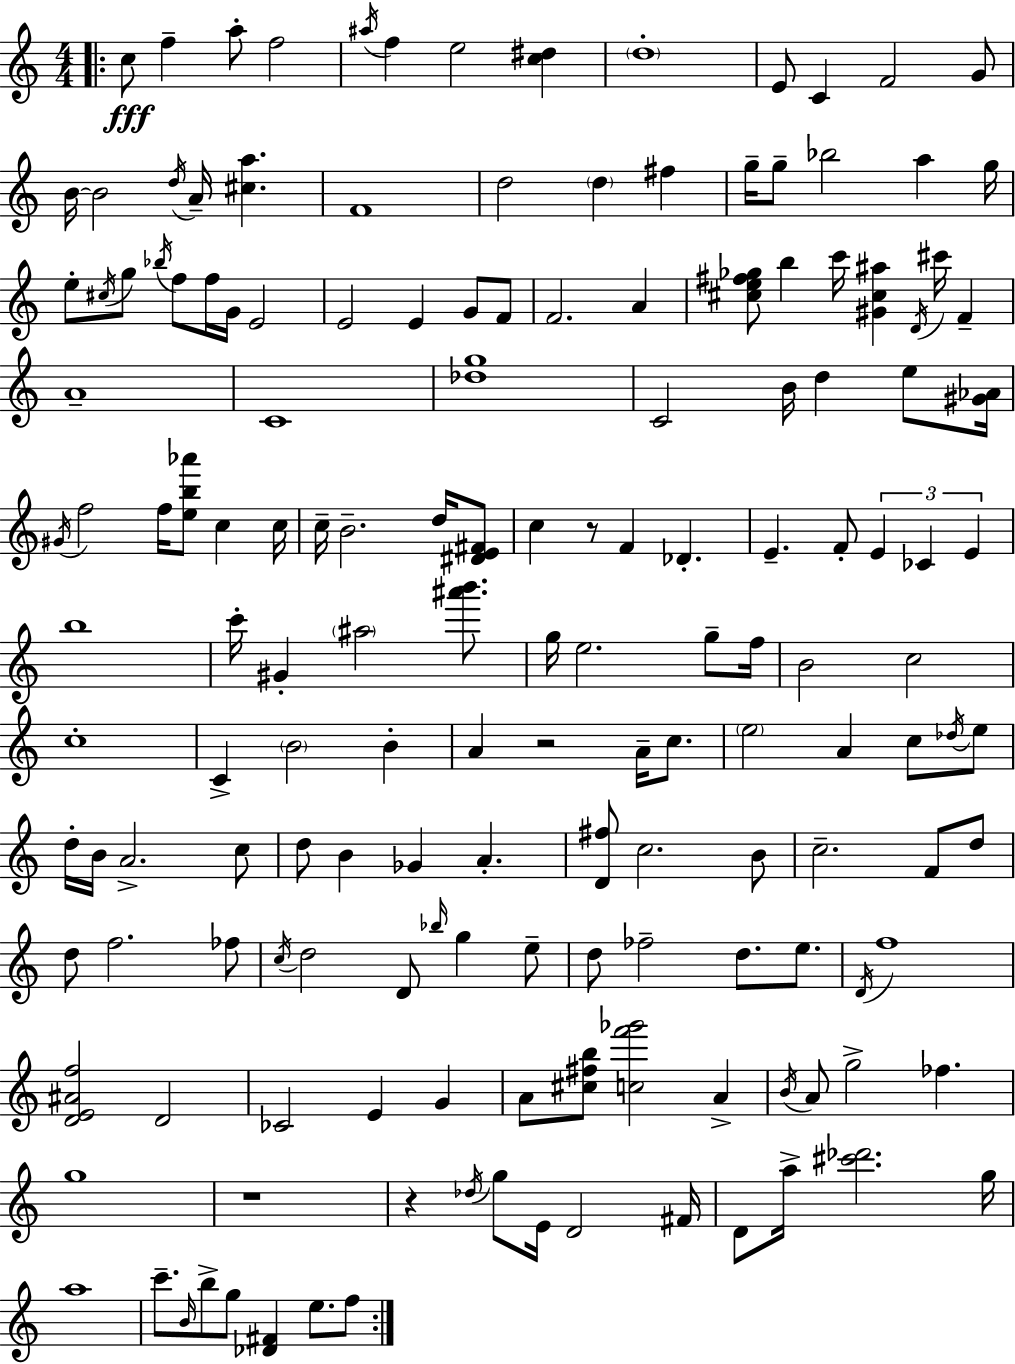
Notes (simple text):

C5/e F5/q A5/e F5/h {A#5/s} F5/q E5/h [C5,D#5]/q D5/w E4/e C4/q F4/h G4/e B4/s B4/h {D5/s} A4/s [C#5,A5]/q. F4/w D5/h D5/q F#5/q G5/s G5/e Bb5/h A5/q G5/s E5/e {C#5/s} G5/e {Bb5/s} F5/e F5/s G4/s E4/h E4/h E4/q G4/e F4/e F4/h. A4/q [C#5,E5,F#5,Gb5]/e B5/q C6/s [G#4,C#5,A#5]/q {D4/s} C#6/s F4/q A4/w C4/w [Db5,G5]/w C4/h B4/s D5/q E5/e [G#4,Ab4]/s {G#4/s} F5/h F5/s [E5,B5,Ab6]/e C5/q C5/s C5/s B4/h. D5/s [D#4,E4,F#4]/e C5/q R/e F4/q Db4/q. E4/q. F4/e 3(E4/q Cb4/q E4/q) B5/w C6/s G#4/q A#5/h [A#6,B6]/e. G5/s E5/h. G5/e F5/s B4/h C5/h C5/w C4/q B4/h B4/q A4/q R/h A4/s C5/e. E5/h A4/q C5/e {Db5/s} E5/e D5/s B4/s A4/h. C5/e D5/e B4/q Gb4/q A4/q. [D4,F#5]/e C5/h. B4/e C5/h. F4/e D5/e D5/e F5/h. Fb5/e {C5/s} D5/h D4/e {Bb5/s} G5/q E5/e D5/e Fb5/h D5/e. E5/e. {D4/s} F5/w [D4,E4,A#4,F5]/h D4/h Cb4/h E4/q G4/q A4/e [C#5,F#5,B5]/e [C5,F6,Gb6]/h A4/q {B4/s} A4/e G5/h Fb5/q. G5/w R/w R/q {Db5/s} G5/e E4/s D4/h F#4/s D4/e A5/s [C#6,Db6]/h. G5/s A5/w C6/e. {B4/s} B5/e G5/e [Db4,F#4]/q E5/e. F5/e